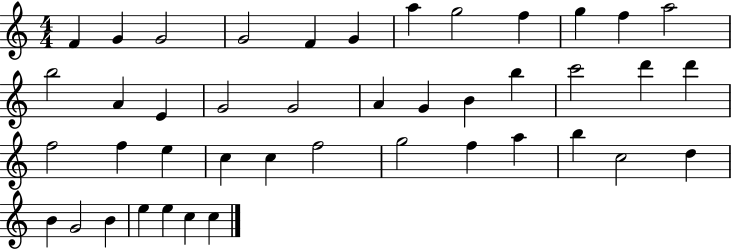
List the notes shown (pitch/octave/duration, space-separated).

F4/q G4/q G4/h G4/h F4/q G4/q A5/q G5/h F5/q G5/q F5/q A5/h B5/h A4/q E4/q G4/h G4/h A4/q G4/q B4/q B5/q C6/h D6/q D6/q F5/h F5/q E5/q C5/q C5/q F5/h G5/h F5/q A5/q B5/q C5/h D5/q B4/q G4/h B4/q E5/q E5/q C5/q C5/q